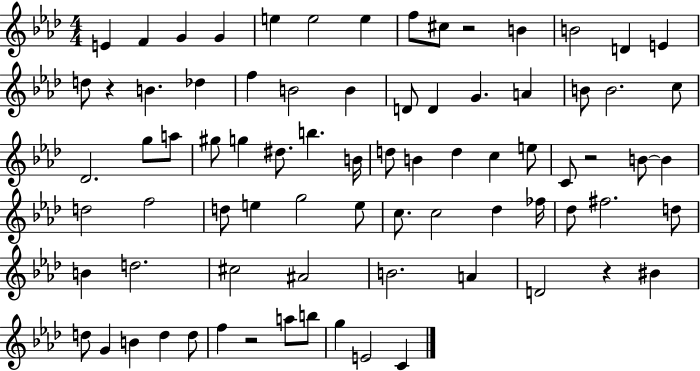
{
  \clef treble
  \numericTimeSignature
  \time 4/4
  \key aes \major
  e'4 f'4 g'4 g'4 | e''4 e''2 e''4 | f''8 cis''8 r2 b'4 | b'2 d'4 e'4 | \break d''8 r4 b'4. des''4 | f''4 b'2 b'4 | d'8 d'4 g'4. a'4 | b'8 b'2. c''8 | \break des'2. g''8 a''8 | gis''8 g''4 dis''8. b''4. b'16 | d''8 b'4 d''4 c''4 e''8 | c'8 r2 b'8~ b'4 | \break d''2 f''2 | d''8 e''4 g''2 e''8 | c''8. c''2 des''4 fes''16 | des''8 fis''2. d''8 | \break b'4 d''2. | cis''2 ais'2 | b'2. a'4 | d'2 r4 bis'4 | \break d''8 g'4 b'4 d''4 d''8 | f''4 r2 a''8 b''8 | g''4 e'2 c'4 | \bar "|."
}